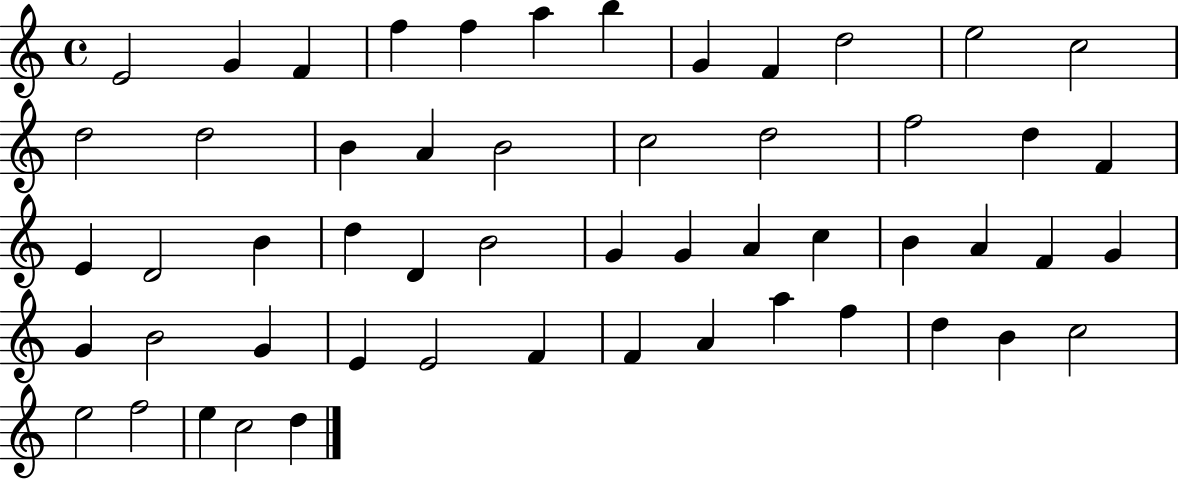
{
  \clef treble
  \time 4/4
  \defaultTimeSignature
  \key c \major
  e'2 g'4 f'4 | f''4 f''4 a''4 b''4 | g'4 f'4 d''2 | e''2 c''2 | \break d''2 d''2 | b'4 a'4 b'2 | c''2 d''2 | f''2 d''4 f'4 | \break e'4 d'2 b'4 | d''4 d'4 b'2 | g'4 g'4 a'4 c''4 | b'4 a'4 f'4 g'4 | \break g'4 b'2 g'4 | e'4 e'2 f'4 | f'4 a'4 a''4 f''4 | d''4 b'4 c''2 | \break e''2 f''2 | e''4 c''2 d''4 | \bar "|."
}